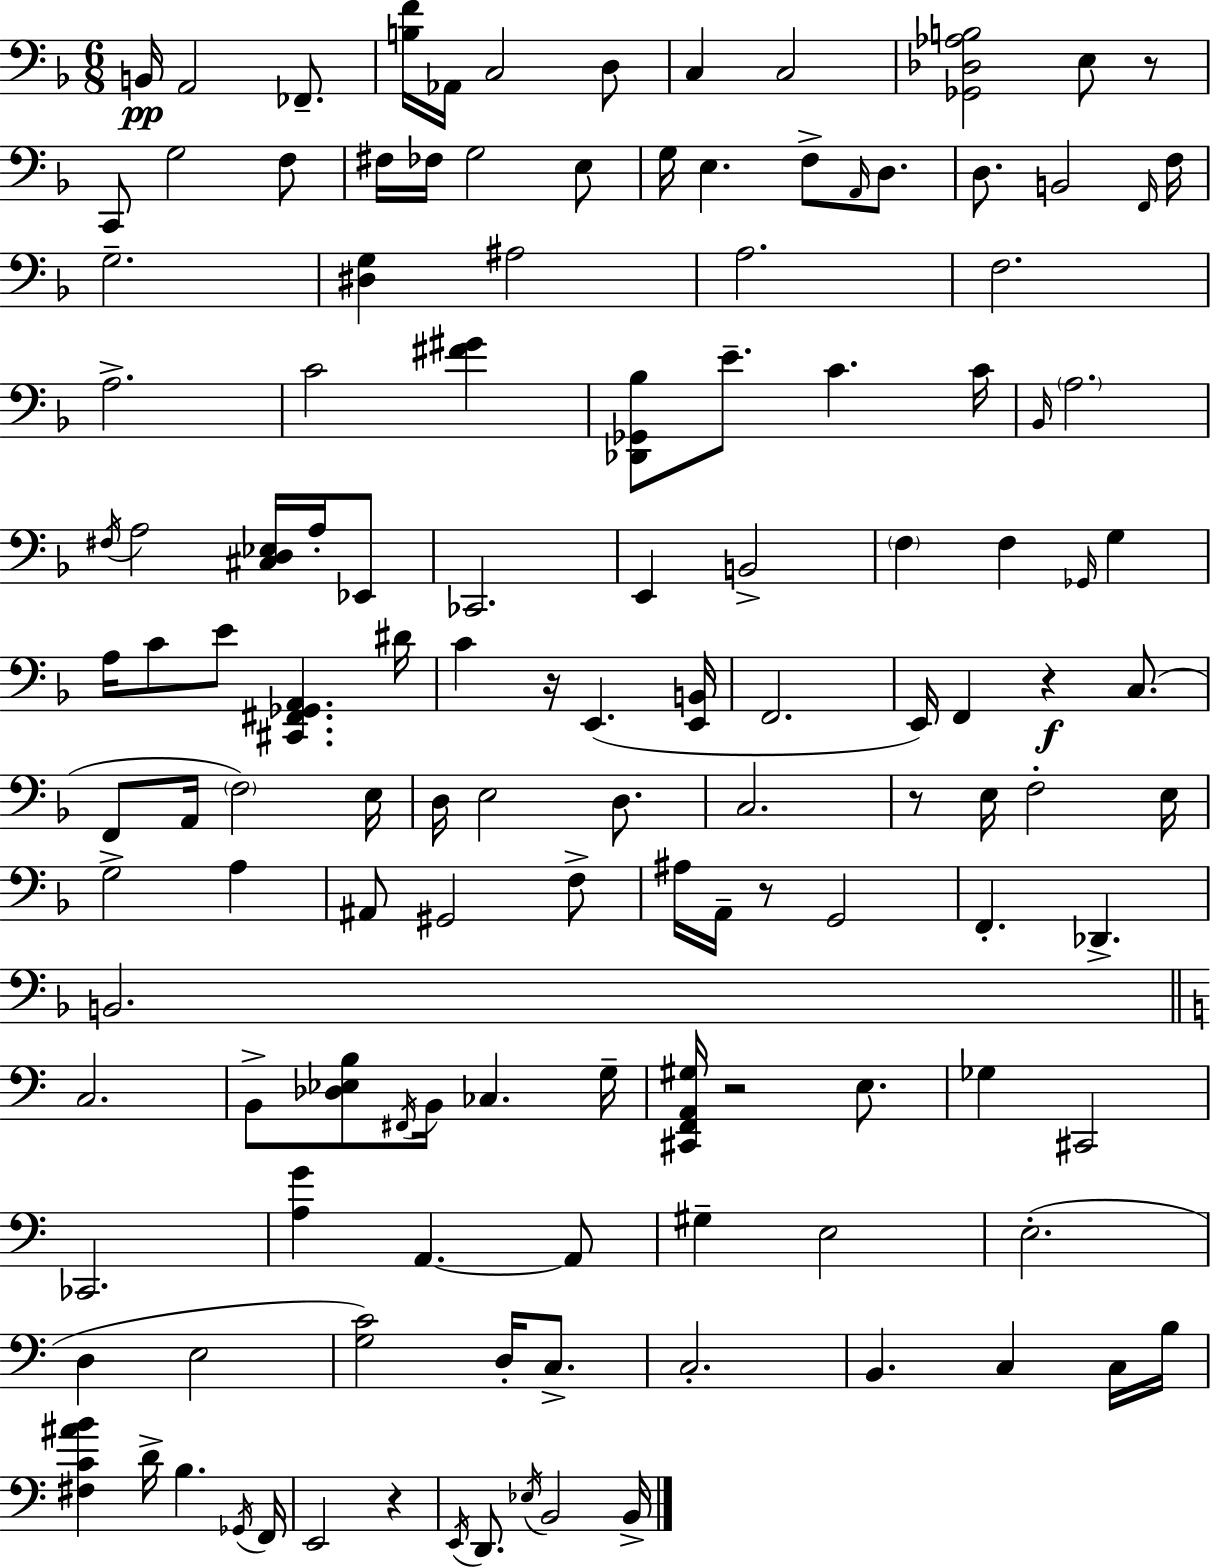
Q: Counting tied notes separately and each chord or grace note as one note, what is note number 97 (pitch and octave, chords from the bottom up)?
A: Gb3